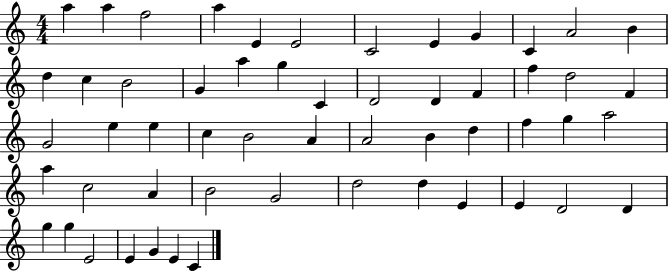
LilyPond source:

{
  \clef treble
  \numericTimeSignature
  \time 4/4
  \key c \major
  a''4 a''4 f''2 | a''4 e'4 e'2 | c'2 e'4 g'4 | c'4 a'2 b'4 | \break d''4 c''4 b'2 | g'4 a''4 g''4 c'4 | d'2 d'4 f'4 | f''4 d''2 f'4 | \break g'2 e''4 e''4 | c''4 b'2 a'4 | a'2 b'4 d''4 | f''4 g''4 a''2 | \break a''4 c''2 a'4 | b'2 g'2 | d''2 d''4 e'4 | e'4 d'2 d'4 | \break g''4 g''4 e'2 | e'4 g'4 e'4 c'4 | \bar "|."
}